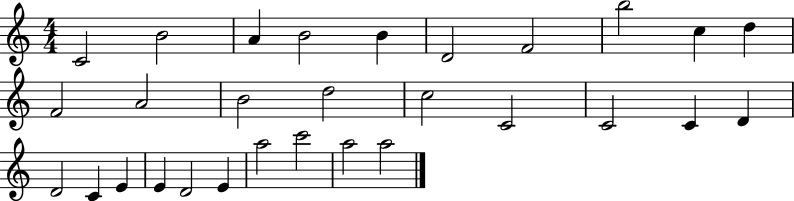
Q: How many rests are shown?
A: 0